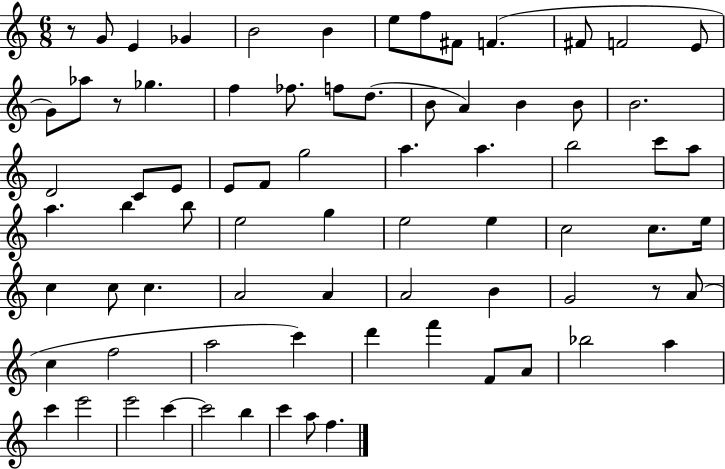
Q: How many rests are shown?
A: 3